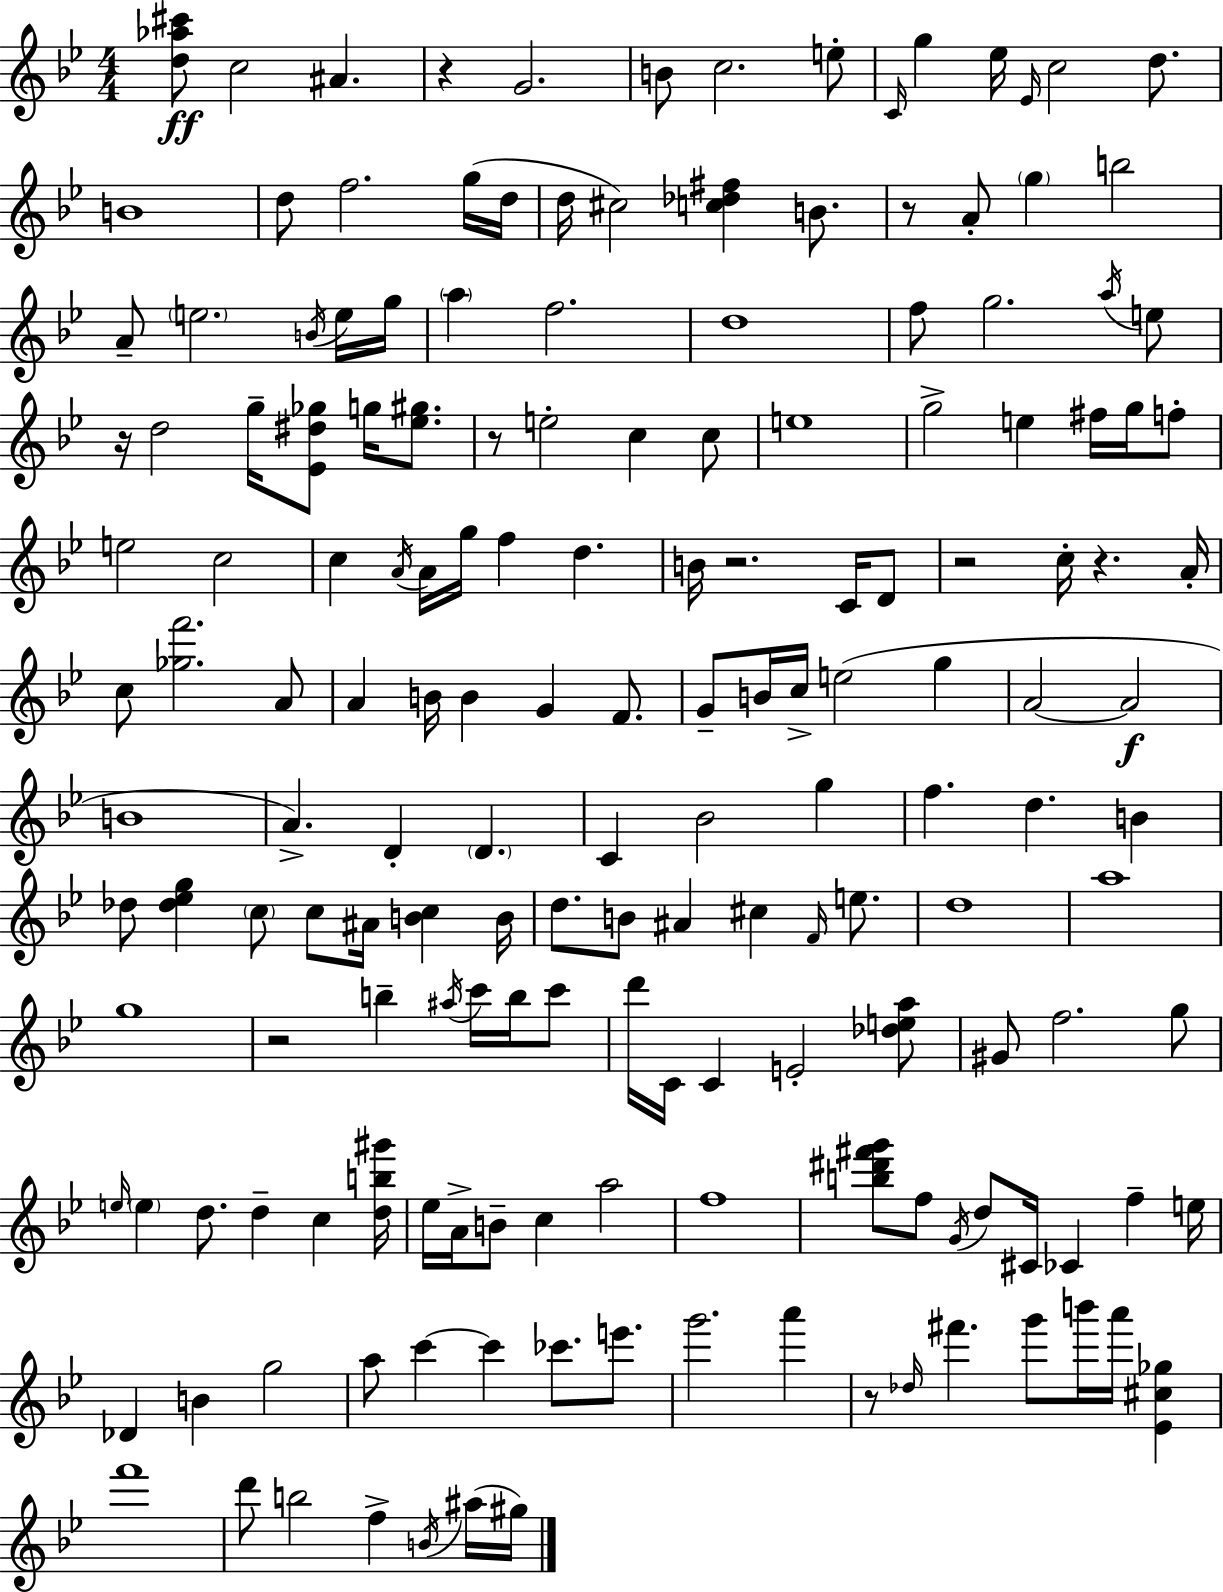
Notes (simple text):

[D5,Ab5,C#6]/e C5/h A#4/q. R/q G4/h. B4/e C5/h. E5/e {C4/s} G5/q Eb5/s {Eb4/s} C5/h D5/e. B4/w D5/e F5/h. G5/s D5/s D5/s C#5/h [C5,Db5,F#5]/q B4/e. R/e A4/e G5/q B5/h A4/e E5/h. {B4/s} E5/s G5/s A5/q F5/h. D5/w F5/e G5/h. {A5/s} E5/e R/s D5/h G5/s [Eb4,D#5,Gb5]/e G5/s [Eb5,G#5]/e. R/e E5/h C5/q C5/e E5/w G5/h E5/q F#5/s G5/s F5/e E5/h C5/h C5/q {A4/s} A4/s G5/s F5/q D5/q. B4/s R/h. C4/s D4/e R/h C5/s R/q. A4/s C5/e [Gb5,F6]/h. A4/e A4/q B4/s B4/q G4/q F4/e. G4/e B4/s C5/s E5/h G5/q A4/h A4/h B4/w A4/q. D4/q D4/q. C4/q Bb4/h G5/q F5/q. D5/q. B4/q Db5/e [Db5,Eb5,G5]/q C5/e C5/e A#4/s [B4,C5]/q B4/s D5/e. B4/e A#4/q C#5/q {F4/s} E5/e. D5/w A5/w G5/w R/h B5/q {A#5/s} C6/s B5/s C6/e D6/s C4/s C4/q E4/h [Db5,E5,A5]/e G#4/e F5/h. G5/e {E5/s} E5/q D5/e. D5/q C5/q [D5,B5,G#6]/s Eb5/s A4/s B4/e C5/q A5/h F5/w [B5,D#6,F#6,G6]/e F5/e {G4/s} D5/e C#4/s Cb4/q F5/q E5/s Db4/q B4/q G5/h A5/e C6/q C6/q Cb6/e. E6/e. G6/h. A6/q R/e {Db5/s} F#6/q. G6/e B6/s A6/s [Eb4,C#5,Gb5]/q F6/w D6/e B5/h F5/q {B4/s} A#5/s G#5/s